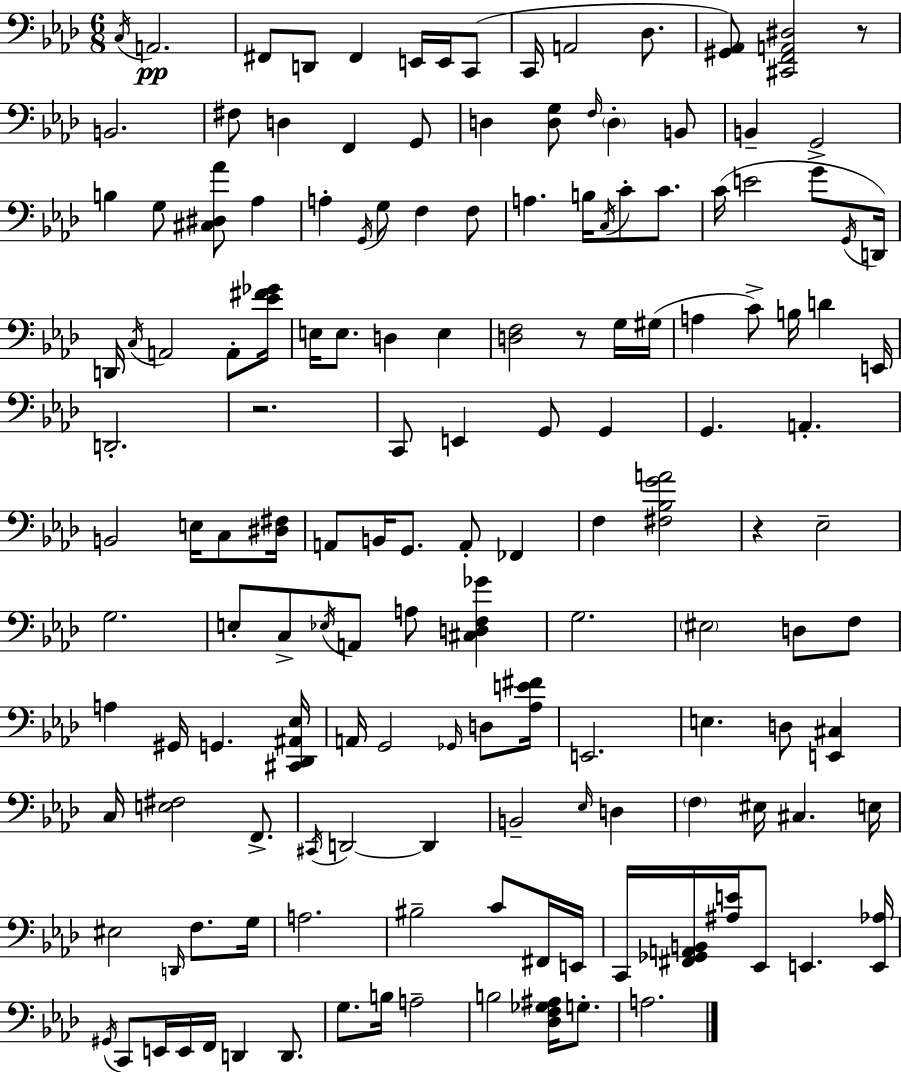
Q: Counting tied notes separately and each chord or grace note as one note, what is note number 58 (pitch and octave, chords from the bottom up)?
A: C4